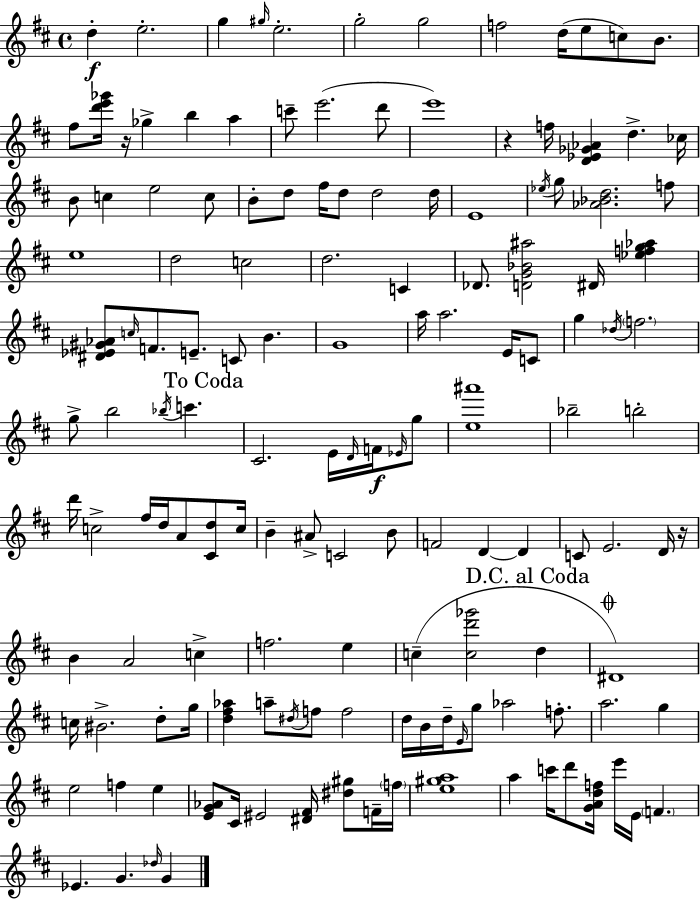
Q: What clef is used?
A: treble